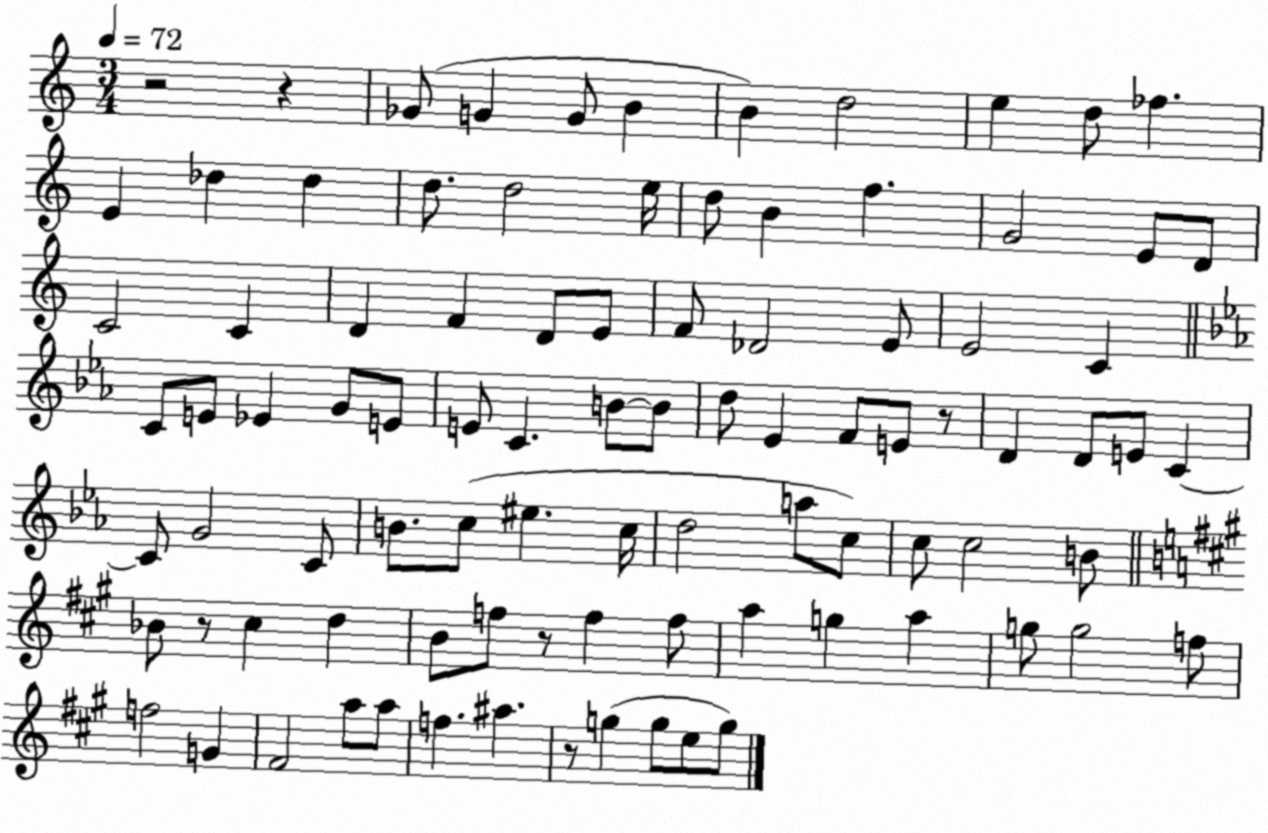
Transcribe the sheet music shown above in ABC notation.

X:1
T:
M:3/4
L:1/8
Q:1/4=72
K:C
z4 z2 | (_G =G2 =G B2 | B2) d4 | e2 d _f3 |
E2 _d2 _d2 | d3/2 d4 e/2 | d B2 f3 | G4 E D |
C4 C2 | D2 F2 D E | F _D4 E | E4 C2 ||
K:Eb
C =E _E2 G =E | =E C3 =B- =B | d E2 F =E z | D2 D =E C2- |
C G4 C | =B3/2 (c ^e3 c/2 | d4 =a c) | c c4 =B ||
K:A
_B z c2 d2 | B =f z =f2 =f | a2 =g2 a2 | =g =g4 =f |
=f4 =G2 | F4 a a | =f3 ^a3 | z (=g2 =g e =g) |]